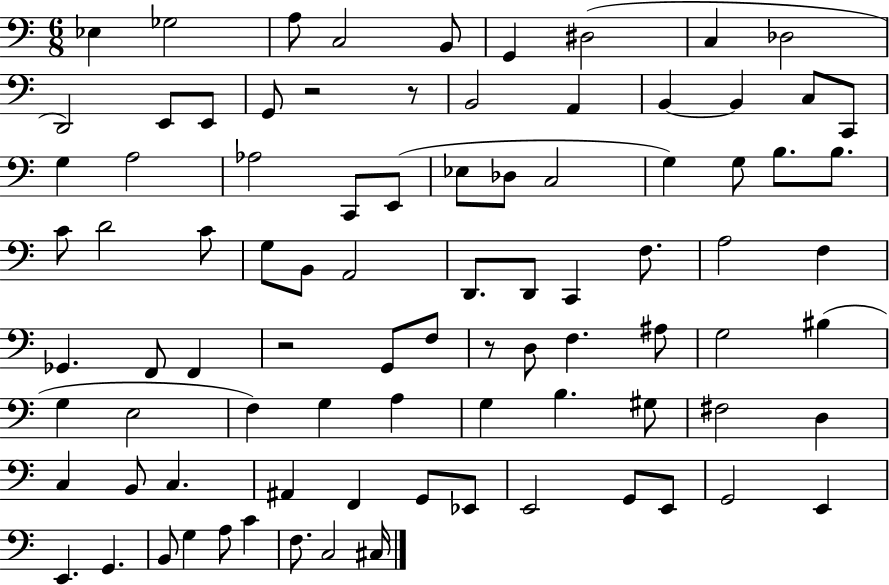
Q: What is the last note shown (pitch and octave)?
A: C#3